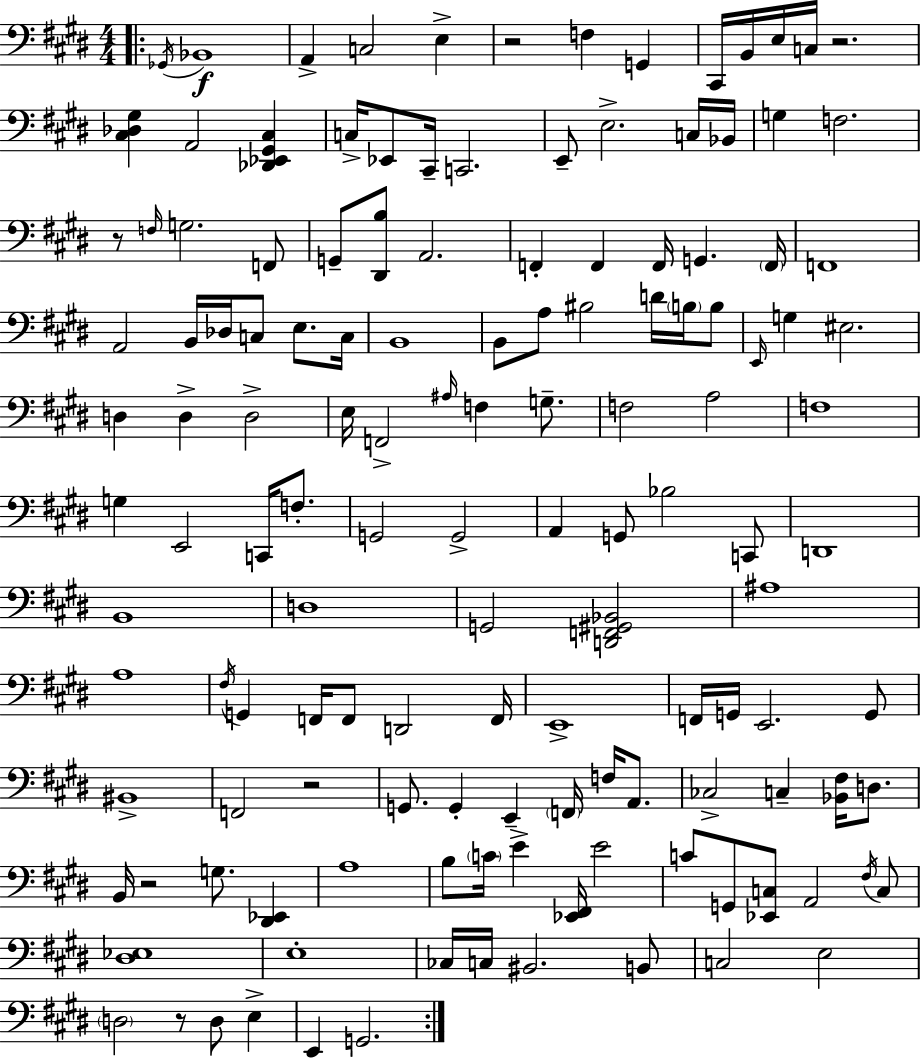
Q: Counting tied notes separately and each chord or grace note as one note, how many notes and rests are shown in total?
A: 137